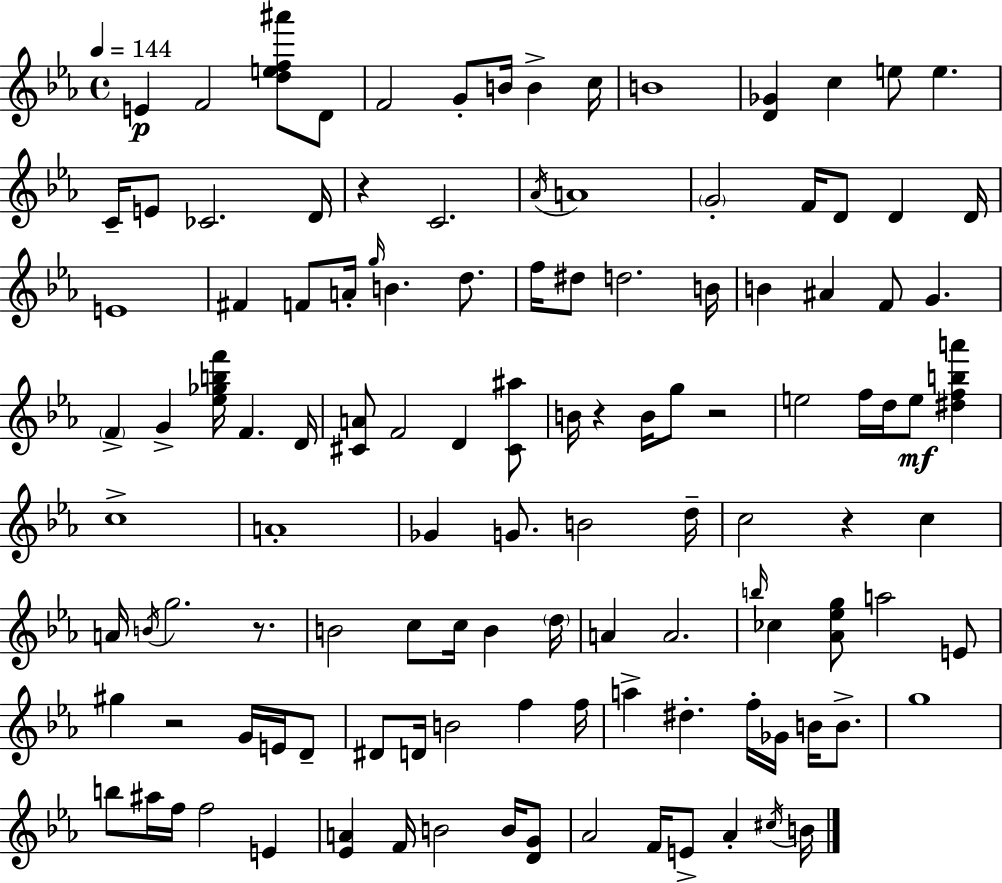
E4/q F4/h [D5,E5,F5,A#6]/e D4/e F4/h G4/e B4/s B4/q C5/s B4/w [D4,Gb4]/q C5/q E5/e E5/q. C4/s E4/e Cb4/h. D4/s R/q C4/h. {Ab4/s} A4/w G4/h F4/s D4/e D4/q D4/s E4/w F#4/q F4/e A4/s {G5/s} B4/q. D5/e. F5/s D#5/e D5/h. B4/s B4/q A#4/q F4/e G4/q. F4/q G4/q [Eb5,Gb5,B5,F6]/s F4/q. D4/s [C#4,A4]/e F4/h D4/q [C#4,A#5]/e B4/s R/q B4/s G5/e R/h E5/h F5/s D5/s E5/e [D#5,F5,B5,A6]/q C5/w A4/w Gb4/q G4/e. B4/h D5/s C5/h R/q C5/q A4/s {B4/s} G5/h. R/e. B4/h C5/e C5/s B4/q D5/s A4/q A4/h. {B5/s} Cb5/q [Ab4,Eb5,G5]/e A5/h E4/e G#5/q R/h G4/s E4/s D4/e D#4/e D4/s B4/h F5/q F5/s A5/q D#5/q. F5/s Gb4/s B4/s B4/e. G5/w B5/e A#5/s F5/s F5/h E4/q [Eb4,A4]/q F4/s B4/h B4/s [D4,G4]/e Ab4/h F4/s E4/e Ab4/q {C#5/s} B4/s